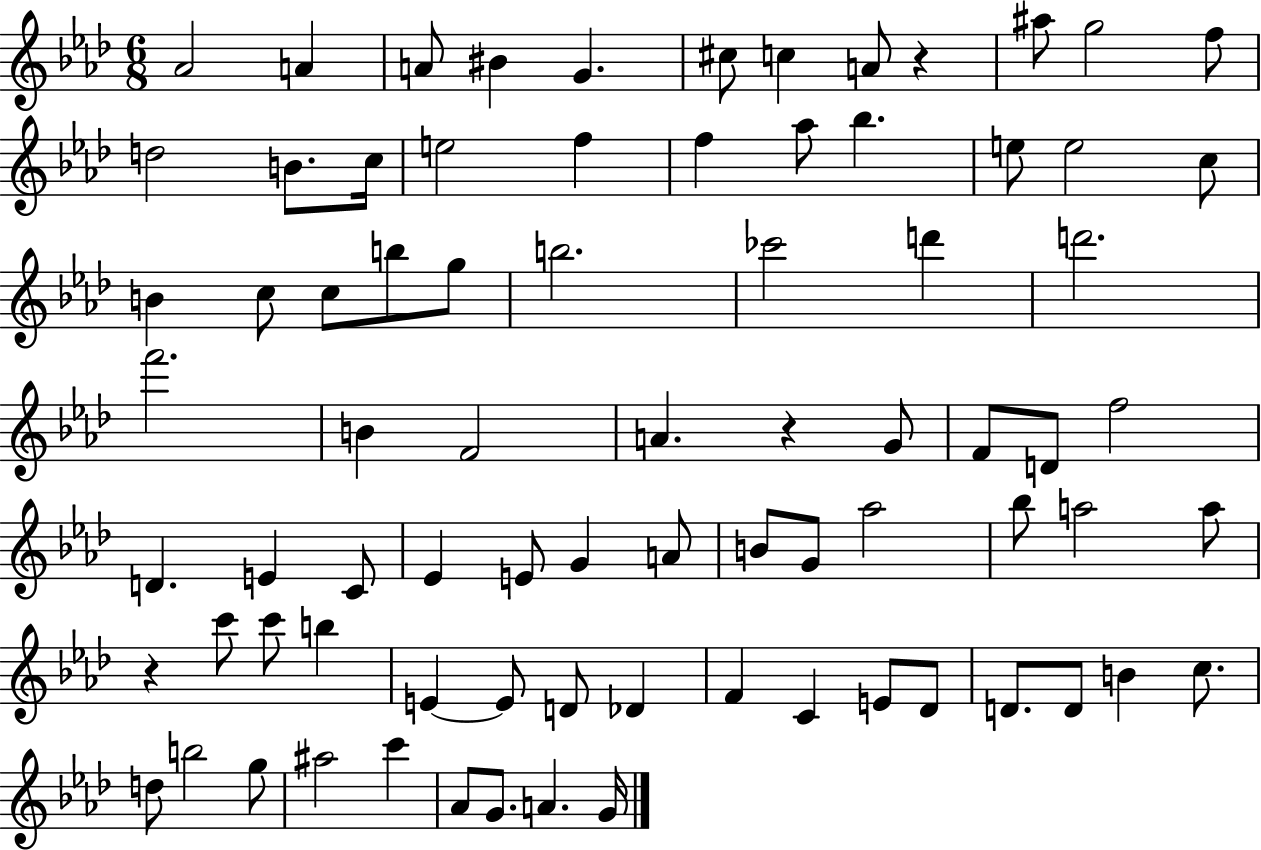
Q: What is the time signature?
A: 6/8